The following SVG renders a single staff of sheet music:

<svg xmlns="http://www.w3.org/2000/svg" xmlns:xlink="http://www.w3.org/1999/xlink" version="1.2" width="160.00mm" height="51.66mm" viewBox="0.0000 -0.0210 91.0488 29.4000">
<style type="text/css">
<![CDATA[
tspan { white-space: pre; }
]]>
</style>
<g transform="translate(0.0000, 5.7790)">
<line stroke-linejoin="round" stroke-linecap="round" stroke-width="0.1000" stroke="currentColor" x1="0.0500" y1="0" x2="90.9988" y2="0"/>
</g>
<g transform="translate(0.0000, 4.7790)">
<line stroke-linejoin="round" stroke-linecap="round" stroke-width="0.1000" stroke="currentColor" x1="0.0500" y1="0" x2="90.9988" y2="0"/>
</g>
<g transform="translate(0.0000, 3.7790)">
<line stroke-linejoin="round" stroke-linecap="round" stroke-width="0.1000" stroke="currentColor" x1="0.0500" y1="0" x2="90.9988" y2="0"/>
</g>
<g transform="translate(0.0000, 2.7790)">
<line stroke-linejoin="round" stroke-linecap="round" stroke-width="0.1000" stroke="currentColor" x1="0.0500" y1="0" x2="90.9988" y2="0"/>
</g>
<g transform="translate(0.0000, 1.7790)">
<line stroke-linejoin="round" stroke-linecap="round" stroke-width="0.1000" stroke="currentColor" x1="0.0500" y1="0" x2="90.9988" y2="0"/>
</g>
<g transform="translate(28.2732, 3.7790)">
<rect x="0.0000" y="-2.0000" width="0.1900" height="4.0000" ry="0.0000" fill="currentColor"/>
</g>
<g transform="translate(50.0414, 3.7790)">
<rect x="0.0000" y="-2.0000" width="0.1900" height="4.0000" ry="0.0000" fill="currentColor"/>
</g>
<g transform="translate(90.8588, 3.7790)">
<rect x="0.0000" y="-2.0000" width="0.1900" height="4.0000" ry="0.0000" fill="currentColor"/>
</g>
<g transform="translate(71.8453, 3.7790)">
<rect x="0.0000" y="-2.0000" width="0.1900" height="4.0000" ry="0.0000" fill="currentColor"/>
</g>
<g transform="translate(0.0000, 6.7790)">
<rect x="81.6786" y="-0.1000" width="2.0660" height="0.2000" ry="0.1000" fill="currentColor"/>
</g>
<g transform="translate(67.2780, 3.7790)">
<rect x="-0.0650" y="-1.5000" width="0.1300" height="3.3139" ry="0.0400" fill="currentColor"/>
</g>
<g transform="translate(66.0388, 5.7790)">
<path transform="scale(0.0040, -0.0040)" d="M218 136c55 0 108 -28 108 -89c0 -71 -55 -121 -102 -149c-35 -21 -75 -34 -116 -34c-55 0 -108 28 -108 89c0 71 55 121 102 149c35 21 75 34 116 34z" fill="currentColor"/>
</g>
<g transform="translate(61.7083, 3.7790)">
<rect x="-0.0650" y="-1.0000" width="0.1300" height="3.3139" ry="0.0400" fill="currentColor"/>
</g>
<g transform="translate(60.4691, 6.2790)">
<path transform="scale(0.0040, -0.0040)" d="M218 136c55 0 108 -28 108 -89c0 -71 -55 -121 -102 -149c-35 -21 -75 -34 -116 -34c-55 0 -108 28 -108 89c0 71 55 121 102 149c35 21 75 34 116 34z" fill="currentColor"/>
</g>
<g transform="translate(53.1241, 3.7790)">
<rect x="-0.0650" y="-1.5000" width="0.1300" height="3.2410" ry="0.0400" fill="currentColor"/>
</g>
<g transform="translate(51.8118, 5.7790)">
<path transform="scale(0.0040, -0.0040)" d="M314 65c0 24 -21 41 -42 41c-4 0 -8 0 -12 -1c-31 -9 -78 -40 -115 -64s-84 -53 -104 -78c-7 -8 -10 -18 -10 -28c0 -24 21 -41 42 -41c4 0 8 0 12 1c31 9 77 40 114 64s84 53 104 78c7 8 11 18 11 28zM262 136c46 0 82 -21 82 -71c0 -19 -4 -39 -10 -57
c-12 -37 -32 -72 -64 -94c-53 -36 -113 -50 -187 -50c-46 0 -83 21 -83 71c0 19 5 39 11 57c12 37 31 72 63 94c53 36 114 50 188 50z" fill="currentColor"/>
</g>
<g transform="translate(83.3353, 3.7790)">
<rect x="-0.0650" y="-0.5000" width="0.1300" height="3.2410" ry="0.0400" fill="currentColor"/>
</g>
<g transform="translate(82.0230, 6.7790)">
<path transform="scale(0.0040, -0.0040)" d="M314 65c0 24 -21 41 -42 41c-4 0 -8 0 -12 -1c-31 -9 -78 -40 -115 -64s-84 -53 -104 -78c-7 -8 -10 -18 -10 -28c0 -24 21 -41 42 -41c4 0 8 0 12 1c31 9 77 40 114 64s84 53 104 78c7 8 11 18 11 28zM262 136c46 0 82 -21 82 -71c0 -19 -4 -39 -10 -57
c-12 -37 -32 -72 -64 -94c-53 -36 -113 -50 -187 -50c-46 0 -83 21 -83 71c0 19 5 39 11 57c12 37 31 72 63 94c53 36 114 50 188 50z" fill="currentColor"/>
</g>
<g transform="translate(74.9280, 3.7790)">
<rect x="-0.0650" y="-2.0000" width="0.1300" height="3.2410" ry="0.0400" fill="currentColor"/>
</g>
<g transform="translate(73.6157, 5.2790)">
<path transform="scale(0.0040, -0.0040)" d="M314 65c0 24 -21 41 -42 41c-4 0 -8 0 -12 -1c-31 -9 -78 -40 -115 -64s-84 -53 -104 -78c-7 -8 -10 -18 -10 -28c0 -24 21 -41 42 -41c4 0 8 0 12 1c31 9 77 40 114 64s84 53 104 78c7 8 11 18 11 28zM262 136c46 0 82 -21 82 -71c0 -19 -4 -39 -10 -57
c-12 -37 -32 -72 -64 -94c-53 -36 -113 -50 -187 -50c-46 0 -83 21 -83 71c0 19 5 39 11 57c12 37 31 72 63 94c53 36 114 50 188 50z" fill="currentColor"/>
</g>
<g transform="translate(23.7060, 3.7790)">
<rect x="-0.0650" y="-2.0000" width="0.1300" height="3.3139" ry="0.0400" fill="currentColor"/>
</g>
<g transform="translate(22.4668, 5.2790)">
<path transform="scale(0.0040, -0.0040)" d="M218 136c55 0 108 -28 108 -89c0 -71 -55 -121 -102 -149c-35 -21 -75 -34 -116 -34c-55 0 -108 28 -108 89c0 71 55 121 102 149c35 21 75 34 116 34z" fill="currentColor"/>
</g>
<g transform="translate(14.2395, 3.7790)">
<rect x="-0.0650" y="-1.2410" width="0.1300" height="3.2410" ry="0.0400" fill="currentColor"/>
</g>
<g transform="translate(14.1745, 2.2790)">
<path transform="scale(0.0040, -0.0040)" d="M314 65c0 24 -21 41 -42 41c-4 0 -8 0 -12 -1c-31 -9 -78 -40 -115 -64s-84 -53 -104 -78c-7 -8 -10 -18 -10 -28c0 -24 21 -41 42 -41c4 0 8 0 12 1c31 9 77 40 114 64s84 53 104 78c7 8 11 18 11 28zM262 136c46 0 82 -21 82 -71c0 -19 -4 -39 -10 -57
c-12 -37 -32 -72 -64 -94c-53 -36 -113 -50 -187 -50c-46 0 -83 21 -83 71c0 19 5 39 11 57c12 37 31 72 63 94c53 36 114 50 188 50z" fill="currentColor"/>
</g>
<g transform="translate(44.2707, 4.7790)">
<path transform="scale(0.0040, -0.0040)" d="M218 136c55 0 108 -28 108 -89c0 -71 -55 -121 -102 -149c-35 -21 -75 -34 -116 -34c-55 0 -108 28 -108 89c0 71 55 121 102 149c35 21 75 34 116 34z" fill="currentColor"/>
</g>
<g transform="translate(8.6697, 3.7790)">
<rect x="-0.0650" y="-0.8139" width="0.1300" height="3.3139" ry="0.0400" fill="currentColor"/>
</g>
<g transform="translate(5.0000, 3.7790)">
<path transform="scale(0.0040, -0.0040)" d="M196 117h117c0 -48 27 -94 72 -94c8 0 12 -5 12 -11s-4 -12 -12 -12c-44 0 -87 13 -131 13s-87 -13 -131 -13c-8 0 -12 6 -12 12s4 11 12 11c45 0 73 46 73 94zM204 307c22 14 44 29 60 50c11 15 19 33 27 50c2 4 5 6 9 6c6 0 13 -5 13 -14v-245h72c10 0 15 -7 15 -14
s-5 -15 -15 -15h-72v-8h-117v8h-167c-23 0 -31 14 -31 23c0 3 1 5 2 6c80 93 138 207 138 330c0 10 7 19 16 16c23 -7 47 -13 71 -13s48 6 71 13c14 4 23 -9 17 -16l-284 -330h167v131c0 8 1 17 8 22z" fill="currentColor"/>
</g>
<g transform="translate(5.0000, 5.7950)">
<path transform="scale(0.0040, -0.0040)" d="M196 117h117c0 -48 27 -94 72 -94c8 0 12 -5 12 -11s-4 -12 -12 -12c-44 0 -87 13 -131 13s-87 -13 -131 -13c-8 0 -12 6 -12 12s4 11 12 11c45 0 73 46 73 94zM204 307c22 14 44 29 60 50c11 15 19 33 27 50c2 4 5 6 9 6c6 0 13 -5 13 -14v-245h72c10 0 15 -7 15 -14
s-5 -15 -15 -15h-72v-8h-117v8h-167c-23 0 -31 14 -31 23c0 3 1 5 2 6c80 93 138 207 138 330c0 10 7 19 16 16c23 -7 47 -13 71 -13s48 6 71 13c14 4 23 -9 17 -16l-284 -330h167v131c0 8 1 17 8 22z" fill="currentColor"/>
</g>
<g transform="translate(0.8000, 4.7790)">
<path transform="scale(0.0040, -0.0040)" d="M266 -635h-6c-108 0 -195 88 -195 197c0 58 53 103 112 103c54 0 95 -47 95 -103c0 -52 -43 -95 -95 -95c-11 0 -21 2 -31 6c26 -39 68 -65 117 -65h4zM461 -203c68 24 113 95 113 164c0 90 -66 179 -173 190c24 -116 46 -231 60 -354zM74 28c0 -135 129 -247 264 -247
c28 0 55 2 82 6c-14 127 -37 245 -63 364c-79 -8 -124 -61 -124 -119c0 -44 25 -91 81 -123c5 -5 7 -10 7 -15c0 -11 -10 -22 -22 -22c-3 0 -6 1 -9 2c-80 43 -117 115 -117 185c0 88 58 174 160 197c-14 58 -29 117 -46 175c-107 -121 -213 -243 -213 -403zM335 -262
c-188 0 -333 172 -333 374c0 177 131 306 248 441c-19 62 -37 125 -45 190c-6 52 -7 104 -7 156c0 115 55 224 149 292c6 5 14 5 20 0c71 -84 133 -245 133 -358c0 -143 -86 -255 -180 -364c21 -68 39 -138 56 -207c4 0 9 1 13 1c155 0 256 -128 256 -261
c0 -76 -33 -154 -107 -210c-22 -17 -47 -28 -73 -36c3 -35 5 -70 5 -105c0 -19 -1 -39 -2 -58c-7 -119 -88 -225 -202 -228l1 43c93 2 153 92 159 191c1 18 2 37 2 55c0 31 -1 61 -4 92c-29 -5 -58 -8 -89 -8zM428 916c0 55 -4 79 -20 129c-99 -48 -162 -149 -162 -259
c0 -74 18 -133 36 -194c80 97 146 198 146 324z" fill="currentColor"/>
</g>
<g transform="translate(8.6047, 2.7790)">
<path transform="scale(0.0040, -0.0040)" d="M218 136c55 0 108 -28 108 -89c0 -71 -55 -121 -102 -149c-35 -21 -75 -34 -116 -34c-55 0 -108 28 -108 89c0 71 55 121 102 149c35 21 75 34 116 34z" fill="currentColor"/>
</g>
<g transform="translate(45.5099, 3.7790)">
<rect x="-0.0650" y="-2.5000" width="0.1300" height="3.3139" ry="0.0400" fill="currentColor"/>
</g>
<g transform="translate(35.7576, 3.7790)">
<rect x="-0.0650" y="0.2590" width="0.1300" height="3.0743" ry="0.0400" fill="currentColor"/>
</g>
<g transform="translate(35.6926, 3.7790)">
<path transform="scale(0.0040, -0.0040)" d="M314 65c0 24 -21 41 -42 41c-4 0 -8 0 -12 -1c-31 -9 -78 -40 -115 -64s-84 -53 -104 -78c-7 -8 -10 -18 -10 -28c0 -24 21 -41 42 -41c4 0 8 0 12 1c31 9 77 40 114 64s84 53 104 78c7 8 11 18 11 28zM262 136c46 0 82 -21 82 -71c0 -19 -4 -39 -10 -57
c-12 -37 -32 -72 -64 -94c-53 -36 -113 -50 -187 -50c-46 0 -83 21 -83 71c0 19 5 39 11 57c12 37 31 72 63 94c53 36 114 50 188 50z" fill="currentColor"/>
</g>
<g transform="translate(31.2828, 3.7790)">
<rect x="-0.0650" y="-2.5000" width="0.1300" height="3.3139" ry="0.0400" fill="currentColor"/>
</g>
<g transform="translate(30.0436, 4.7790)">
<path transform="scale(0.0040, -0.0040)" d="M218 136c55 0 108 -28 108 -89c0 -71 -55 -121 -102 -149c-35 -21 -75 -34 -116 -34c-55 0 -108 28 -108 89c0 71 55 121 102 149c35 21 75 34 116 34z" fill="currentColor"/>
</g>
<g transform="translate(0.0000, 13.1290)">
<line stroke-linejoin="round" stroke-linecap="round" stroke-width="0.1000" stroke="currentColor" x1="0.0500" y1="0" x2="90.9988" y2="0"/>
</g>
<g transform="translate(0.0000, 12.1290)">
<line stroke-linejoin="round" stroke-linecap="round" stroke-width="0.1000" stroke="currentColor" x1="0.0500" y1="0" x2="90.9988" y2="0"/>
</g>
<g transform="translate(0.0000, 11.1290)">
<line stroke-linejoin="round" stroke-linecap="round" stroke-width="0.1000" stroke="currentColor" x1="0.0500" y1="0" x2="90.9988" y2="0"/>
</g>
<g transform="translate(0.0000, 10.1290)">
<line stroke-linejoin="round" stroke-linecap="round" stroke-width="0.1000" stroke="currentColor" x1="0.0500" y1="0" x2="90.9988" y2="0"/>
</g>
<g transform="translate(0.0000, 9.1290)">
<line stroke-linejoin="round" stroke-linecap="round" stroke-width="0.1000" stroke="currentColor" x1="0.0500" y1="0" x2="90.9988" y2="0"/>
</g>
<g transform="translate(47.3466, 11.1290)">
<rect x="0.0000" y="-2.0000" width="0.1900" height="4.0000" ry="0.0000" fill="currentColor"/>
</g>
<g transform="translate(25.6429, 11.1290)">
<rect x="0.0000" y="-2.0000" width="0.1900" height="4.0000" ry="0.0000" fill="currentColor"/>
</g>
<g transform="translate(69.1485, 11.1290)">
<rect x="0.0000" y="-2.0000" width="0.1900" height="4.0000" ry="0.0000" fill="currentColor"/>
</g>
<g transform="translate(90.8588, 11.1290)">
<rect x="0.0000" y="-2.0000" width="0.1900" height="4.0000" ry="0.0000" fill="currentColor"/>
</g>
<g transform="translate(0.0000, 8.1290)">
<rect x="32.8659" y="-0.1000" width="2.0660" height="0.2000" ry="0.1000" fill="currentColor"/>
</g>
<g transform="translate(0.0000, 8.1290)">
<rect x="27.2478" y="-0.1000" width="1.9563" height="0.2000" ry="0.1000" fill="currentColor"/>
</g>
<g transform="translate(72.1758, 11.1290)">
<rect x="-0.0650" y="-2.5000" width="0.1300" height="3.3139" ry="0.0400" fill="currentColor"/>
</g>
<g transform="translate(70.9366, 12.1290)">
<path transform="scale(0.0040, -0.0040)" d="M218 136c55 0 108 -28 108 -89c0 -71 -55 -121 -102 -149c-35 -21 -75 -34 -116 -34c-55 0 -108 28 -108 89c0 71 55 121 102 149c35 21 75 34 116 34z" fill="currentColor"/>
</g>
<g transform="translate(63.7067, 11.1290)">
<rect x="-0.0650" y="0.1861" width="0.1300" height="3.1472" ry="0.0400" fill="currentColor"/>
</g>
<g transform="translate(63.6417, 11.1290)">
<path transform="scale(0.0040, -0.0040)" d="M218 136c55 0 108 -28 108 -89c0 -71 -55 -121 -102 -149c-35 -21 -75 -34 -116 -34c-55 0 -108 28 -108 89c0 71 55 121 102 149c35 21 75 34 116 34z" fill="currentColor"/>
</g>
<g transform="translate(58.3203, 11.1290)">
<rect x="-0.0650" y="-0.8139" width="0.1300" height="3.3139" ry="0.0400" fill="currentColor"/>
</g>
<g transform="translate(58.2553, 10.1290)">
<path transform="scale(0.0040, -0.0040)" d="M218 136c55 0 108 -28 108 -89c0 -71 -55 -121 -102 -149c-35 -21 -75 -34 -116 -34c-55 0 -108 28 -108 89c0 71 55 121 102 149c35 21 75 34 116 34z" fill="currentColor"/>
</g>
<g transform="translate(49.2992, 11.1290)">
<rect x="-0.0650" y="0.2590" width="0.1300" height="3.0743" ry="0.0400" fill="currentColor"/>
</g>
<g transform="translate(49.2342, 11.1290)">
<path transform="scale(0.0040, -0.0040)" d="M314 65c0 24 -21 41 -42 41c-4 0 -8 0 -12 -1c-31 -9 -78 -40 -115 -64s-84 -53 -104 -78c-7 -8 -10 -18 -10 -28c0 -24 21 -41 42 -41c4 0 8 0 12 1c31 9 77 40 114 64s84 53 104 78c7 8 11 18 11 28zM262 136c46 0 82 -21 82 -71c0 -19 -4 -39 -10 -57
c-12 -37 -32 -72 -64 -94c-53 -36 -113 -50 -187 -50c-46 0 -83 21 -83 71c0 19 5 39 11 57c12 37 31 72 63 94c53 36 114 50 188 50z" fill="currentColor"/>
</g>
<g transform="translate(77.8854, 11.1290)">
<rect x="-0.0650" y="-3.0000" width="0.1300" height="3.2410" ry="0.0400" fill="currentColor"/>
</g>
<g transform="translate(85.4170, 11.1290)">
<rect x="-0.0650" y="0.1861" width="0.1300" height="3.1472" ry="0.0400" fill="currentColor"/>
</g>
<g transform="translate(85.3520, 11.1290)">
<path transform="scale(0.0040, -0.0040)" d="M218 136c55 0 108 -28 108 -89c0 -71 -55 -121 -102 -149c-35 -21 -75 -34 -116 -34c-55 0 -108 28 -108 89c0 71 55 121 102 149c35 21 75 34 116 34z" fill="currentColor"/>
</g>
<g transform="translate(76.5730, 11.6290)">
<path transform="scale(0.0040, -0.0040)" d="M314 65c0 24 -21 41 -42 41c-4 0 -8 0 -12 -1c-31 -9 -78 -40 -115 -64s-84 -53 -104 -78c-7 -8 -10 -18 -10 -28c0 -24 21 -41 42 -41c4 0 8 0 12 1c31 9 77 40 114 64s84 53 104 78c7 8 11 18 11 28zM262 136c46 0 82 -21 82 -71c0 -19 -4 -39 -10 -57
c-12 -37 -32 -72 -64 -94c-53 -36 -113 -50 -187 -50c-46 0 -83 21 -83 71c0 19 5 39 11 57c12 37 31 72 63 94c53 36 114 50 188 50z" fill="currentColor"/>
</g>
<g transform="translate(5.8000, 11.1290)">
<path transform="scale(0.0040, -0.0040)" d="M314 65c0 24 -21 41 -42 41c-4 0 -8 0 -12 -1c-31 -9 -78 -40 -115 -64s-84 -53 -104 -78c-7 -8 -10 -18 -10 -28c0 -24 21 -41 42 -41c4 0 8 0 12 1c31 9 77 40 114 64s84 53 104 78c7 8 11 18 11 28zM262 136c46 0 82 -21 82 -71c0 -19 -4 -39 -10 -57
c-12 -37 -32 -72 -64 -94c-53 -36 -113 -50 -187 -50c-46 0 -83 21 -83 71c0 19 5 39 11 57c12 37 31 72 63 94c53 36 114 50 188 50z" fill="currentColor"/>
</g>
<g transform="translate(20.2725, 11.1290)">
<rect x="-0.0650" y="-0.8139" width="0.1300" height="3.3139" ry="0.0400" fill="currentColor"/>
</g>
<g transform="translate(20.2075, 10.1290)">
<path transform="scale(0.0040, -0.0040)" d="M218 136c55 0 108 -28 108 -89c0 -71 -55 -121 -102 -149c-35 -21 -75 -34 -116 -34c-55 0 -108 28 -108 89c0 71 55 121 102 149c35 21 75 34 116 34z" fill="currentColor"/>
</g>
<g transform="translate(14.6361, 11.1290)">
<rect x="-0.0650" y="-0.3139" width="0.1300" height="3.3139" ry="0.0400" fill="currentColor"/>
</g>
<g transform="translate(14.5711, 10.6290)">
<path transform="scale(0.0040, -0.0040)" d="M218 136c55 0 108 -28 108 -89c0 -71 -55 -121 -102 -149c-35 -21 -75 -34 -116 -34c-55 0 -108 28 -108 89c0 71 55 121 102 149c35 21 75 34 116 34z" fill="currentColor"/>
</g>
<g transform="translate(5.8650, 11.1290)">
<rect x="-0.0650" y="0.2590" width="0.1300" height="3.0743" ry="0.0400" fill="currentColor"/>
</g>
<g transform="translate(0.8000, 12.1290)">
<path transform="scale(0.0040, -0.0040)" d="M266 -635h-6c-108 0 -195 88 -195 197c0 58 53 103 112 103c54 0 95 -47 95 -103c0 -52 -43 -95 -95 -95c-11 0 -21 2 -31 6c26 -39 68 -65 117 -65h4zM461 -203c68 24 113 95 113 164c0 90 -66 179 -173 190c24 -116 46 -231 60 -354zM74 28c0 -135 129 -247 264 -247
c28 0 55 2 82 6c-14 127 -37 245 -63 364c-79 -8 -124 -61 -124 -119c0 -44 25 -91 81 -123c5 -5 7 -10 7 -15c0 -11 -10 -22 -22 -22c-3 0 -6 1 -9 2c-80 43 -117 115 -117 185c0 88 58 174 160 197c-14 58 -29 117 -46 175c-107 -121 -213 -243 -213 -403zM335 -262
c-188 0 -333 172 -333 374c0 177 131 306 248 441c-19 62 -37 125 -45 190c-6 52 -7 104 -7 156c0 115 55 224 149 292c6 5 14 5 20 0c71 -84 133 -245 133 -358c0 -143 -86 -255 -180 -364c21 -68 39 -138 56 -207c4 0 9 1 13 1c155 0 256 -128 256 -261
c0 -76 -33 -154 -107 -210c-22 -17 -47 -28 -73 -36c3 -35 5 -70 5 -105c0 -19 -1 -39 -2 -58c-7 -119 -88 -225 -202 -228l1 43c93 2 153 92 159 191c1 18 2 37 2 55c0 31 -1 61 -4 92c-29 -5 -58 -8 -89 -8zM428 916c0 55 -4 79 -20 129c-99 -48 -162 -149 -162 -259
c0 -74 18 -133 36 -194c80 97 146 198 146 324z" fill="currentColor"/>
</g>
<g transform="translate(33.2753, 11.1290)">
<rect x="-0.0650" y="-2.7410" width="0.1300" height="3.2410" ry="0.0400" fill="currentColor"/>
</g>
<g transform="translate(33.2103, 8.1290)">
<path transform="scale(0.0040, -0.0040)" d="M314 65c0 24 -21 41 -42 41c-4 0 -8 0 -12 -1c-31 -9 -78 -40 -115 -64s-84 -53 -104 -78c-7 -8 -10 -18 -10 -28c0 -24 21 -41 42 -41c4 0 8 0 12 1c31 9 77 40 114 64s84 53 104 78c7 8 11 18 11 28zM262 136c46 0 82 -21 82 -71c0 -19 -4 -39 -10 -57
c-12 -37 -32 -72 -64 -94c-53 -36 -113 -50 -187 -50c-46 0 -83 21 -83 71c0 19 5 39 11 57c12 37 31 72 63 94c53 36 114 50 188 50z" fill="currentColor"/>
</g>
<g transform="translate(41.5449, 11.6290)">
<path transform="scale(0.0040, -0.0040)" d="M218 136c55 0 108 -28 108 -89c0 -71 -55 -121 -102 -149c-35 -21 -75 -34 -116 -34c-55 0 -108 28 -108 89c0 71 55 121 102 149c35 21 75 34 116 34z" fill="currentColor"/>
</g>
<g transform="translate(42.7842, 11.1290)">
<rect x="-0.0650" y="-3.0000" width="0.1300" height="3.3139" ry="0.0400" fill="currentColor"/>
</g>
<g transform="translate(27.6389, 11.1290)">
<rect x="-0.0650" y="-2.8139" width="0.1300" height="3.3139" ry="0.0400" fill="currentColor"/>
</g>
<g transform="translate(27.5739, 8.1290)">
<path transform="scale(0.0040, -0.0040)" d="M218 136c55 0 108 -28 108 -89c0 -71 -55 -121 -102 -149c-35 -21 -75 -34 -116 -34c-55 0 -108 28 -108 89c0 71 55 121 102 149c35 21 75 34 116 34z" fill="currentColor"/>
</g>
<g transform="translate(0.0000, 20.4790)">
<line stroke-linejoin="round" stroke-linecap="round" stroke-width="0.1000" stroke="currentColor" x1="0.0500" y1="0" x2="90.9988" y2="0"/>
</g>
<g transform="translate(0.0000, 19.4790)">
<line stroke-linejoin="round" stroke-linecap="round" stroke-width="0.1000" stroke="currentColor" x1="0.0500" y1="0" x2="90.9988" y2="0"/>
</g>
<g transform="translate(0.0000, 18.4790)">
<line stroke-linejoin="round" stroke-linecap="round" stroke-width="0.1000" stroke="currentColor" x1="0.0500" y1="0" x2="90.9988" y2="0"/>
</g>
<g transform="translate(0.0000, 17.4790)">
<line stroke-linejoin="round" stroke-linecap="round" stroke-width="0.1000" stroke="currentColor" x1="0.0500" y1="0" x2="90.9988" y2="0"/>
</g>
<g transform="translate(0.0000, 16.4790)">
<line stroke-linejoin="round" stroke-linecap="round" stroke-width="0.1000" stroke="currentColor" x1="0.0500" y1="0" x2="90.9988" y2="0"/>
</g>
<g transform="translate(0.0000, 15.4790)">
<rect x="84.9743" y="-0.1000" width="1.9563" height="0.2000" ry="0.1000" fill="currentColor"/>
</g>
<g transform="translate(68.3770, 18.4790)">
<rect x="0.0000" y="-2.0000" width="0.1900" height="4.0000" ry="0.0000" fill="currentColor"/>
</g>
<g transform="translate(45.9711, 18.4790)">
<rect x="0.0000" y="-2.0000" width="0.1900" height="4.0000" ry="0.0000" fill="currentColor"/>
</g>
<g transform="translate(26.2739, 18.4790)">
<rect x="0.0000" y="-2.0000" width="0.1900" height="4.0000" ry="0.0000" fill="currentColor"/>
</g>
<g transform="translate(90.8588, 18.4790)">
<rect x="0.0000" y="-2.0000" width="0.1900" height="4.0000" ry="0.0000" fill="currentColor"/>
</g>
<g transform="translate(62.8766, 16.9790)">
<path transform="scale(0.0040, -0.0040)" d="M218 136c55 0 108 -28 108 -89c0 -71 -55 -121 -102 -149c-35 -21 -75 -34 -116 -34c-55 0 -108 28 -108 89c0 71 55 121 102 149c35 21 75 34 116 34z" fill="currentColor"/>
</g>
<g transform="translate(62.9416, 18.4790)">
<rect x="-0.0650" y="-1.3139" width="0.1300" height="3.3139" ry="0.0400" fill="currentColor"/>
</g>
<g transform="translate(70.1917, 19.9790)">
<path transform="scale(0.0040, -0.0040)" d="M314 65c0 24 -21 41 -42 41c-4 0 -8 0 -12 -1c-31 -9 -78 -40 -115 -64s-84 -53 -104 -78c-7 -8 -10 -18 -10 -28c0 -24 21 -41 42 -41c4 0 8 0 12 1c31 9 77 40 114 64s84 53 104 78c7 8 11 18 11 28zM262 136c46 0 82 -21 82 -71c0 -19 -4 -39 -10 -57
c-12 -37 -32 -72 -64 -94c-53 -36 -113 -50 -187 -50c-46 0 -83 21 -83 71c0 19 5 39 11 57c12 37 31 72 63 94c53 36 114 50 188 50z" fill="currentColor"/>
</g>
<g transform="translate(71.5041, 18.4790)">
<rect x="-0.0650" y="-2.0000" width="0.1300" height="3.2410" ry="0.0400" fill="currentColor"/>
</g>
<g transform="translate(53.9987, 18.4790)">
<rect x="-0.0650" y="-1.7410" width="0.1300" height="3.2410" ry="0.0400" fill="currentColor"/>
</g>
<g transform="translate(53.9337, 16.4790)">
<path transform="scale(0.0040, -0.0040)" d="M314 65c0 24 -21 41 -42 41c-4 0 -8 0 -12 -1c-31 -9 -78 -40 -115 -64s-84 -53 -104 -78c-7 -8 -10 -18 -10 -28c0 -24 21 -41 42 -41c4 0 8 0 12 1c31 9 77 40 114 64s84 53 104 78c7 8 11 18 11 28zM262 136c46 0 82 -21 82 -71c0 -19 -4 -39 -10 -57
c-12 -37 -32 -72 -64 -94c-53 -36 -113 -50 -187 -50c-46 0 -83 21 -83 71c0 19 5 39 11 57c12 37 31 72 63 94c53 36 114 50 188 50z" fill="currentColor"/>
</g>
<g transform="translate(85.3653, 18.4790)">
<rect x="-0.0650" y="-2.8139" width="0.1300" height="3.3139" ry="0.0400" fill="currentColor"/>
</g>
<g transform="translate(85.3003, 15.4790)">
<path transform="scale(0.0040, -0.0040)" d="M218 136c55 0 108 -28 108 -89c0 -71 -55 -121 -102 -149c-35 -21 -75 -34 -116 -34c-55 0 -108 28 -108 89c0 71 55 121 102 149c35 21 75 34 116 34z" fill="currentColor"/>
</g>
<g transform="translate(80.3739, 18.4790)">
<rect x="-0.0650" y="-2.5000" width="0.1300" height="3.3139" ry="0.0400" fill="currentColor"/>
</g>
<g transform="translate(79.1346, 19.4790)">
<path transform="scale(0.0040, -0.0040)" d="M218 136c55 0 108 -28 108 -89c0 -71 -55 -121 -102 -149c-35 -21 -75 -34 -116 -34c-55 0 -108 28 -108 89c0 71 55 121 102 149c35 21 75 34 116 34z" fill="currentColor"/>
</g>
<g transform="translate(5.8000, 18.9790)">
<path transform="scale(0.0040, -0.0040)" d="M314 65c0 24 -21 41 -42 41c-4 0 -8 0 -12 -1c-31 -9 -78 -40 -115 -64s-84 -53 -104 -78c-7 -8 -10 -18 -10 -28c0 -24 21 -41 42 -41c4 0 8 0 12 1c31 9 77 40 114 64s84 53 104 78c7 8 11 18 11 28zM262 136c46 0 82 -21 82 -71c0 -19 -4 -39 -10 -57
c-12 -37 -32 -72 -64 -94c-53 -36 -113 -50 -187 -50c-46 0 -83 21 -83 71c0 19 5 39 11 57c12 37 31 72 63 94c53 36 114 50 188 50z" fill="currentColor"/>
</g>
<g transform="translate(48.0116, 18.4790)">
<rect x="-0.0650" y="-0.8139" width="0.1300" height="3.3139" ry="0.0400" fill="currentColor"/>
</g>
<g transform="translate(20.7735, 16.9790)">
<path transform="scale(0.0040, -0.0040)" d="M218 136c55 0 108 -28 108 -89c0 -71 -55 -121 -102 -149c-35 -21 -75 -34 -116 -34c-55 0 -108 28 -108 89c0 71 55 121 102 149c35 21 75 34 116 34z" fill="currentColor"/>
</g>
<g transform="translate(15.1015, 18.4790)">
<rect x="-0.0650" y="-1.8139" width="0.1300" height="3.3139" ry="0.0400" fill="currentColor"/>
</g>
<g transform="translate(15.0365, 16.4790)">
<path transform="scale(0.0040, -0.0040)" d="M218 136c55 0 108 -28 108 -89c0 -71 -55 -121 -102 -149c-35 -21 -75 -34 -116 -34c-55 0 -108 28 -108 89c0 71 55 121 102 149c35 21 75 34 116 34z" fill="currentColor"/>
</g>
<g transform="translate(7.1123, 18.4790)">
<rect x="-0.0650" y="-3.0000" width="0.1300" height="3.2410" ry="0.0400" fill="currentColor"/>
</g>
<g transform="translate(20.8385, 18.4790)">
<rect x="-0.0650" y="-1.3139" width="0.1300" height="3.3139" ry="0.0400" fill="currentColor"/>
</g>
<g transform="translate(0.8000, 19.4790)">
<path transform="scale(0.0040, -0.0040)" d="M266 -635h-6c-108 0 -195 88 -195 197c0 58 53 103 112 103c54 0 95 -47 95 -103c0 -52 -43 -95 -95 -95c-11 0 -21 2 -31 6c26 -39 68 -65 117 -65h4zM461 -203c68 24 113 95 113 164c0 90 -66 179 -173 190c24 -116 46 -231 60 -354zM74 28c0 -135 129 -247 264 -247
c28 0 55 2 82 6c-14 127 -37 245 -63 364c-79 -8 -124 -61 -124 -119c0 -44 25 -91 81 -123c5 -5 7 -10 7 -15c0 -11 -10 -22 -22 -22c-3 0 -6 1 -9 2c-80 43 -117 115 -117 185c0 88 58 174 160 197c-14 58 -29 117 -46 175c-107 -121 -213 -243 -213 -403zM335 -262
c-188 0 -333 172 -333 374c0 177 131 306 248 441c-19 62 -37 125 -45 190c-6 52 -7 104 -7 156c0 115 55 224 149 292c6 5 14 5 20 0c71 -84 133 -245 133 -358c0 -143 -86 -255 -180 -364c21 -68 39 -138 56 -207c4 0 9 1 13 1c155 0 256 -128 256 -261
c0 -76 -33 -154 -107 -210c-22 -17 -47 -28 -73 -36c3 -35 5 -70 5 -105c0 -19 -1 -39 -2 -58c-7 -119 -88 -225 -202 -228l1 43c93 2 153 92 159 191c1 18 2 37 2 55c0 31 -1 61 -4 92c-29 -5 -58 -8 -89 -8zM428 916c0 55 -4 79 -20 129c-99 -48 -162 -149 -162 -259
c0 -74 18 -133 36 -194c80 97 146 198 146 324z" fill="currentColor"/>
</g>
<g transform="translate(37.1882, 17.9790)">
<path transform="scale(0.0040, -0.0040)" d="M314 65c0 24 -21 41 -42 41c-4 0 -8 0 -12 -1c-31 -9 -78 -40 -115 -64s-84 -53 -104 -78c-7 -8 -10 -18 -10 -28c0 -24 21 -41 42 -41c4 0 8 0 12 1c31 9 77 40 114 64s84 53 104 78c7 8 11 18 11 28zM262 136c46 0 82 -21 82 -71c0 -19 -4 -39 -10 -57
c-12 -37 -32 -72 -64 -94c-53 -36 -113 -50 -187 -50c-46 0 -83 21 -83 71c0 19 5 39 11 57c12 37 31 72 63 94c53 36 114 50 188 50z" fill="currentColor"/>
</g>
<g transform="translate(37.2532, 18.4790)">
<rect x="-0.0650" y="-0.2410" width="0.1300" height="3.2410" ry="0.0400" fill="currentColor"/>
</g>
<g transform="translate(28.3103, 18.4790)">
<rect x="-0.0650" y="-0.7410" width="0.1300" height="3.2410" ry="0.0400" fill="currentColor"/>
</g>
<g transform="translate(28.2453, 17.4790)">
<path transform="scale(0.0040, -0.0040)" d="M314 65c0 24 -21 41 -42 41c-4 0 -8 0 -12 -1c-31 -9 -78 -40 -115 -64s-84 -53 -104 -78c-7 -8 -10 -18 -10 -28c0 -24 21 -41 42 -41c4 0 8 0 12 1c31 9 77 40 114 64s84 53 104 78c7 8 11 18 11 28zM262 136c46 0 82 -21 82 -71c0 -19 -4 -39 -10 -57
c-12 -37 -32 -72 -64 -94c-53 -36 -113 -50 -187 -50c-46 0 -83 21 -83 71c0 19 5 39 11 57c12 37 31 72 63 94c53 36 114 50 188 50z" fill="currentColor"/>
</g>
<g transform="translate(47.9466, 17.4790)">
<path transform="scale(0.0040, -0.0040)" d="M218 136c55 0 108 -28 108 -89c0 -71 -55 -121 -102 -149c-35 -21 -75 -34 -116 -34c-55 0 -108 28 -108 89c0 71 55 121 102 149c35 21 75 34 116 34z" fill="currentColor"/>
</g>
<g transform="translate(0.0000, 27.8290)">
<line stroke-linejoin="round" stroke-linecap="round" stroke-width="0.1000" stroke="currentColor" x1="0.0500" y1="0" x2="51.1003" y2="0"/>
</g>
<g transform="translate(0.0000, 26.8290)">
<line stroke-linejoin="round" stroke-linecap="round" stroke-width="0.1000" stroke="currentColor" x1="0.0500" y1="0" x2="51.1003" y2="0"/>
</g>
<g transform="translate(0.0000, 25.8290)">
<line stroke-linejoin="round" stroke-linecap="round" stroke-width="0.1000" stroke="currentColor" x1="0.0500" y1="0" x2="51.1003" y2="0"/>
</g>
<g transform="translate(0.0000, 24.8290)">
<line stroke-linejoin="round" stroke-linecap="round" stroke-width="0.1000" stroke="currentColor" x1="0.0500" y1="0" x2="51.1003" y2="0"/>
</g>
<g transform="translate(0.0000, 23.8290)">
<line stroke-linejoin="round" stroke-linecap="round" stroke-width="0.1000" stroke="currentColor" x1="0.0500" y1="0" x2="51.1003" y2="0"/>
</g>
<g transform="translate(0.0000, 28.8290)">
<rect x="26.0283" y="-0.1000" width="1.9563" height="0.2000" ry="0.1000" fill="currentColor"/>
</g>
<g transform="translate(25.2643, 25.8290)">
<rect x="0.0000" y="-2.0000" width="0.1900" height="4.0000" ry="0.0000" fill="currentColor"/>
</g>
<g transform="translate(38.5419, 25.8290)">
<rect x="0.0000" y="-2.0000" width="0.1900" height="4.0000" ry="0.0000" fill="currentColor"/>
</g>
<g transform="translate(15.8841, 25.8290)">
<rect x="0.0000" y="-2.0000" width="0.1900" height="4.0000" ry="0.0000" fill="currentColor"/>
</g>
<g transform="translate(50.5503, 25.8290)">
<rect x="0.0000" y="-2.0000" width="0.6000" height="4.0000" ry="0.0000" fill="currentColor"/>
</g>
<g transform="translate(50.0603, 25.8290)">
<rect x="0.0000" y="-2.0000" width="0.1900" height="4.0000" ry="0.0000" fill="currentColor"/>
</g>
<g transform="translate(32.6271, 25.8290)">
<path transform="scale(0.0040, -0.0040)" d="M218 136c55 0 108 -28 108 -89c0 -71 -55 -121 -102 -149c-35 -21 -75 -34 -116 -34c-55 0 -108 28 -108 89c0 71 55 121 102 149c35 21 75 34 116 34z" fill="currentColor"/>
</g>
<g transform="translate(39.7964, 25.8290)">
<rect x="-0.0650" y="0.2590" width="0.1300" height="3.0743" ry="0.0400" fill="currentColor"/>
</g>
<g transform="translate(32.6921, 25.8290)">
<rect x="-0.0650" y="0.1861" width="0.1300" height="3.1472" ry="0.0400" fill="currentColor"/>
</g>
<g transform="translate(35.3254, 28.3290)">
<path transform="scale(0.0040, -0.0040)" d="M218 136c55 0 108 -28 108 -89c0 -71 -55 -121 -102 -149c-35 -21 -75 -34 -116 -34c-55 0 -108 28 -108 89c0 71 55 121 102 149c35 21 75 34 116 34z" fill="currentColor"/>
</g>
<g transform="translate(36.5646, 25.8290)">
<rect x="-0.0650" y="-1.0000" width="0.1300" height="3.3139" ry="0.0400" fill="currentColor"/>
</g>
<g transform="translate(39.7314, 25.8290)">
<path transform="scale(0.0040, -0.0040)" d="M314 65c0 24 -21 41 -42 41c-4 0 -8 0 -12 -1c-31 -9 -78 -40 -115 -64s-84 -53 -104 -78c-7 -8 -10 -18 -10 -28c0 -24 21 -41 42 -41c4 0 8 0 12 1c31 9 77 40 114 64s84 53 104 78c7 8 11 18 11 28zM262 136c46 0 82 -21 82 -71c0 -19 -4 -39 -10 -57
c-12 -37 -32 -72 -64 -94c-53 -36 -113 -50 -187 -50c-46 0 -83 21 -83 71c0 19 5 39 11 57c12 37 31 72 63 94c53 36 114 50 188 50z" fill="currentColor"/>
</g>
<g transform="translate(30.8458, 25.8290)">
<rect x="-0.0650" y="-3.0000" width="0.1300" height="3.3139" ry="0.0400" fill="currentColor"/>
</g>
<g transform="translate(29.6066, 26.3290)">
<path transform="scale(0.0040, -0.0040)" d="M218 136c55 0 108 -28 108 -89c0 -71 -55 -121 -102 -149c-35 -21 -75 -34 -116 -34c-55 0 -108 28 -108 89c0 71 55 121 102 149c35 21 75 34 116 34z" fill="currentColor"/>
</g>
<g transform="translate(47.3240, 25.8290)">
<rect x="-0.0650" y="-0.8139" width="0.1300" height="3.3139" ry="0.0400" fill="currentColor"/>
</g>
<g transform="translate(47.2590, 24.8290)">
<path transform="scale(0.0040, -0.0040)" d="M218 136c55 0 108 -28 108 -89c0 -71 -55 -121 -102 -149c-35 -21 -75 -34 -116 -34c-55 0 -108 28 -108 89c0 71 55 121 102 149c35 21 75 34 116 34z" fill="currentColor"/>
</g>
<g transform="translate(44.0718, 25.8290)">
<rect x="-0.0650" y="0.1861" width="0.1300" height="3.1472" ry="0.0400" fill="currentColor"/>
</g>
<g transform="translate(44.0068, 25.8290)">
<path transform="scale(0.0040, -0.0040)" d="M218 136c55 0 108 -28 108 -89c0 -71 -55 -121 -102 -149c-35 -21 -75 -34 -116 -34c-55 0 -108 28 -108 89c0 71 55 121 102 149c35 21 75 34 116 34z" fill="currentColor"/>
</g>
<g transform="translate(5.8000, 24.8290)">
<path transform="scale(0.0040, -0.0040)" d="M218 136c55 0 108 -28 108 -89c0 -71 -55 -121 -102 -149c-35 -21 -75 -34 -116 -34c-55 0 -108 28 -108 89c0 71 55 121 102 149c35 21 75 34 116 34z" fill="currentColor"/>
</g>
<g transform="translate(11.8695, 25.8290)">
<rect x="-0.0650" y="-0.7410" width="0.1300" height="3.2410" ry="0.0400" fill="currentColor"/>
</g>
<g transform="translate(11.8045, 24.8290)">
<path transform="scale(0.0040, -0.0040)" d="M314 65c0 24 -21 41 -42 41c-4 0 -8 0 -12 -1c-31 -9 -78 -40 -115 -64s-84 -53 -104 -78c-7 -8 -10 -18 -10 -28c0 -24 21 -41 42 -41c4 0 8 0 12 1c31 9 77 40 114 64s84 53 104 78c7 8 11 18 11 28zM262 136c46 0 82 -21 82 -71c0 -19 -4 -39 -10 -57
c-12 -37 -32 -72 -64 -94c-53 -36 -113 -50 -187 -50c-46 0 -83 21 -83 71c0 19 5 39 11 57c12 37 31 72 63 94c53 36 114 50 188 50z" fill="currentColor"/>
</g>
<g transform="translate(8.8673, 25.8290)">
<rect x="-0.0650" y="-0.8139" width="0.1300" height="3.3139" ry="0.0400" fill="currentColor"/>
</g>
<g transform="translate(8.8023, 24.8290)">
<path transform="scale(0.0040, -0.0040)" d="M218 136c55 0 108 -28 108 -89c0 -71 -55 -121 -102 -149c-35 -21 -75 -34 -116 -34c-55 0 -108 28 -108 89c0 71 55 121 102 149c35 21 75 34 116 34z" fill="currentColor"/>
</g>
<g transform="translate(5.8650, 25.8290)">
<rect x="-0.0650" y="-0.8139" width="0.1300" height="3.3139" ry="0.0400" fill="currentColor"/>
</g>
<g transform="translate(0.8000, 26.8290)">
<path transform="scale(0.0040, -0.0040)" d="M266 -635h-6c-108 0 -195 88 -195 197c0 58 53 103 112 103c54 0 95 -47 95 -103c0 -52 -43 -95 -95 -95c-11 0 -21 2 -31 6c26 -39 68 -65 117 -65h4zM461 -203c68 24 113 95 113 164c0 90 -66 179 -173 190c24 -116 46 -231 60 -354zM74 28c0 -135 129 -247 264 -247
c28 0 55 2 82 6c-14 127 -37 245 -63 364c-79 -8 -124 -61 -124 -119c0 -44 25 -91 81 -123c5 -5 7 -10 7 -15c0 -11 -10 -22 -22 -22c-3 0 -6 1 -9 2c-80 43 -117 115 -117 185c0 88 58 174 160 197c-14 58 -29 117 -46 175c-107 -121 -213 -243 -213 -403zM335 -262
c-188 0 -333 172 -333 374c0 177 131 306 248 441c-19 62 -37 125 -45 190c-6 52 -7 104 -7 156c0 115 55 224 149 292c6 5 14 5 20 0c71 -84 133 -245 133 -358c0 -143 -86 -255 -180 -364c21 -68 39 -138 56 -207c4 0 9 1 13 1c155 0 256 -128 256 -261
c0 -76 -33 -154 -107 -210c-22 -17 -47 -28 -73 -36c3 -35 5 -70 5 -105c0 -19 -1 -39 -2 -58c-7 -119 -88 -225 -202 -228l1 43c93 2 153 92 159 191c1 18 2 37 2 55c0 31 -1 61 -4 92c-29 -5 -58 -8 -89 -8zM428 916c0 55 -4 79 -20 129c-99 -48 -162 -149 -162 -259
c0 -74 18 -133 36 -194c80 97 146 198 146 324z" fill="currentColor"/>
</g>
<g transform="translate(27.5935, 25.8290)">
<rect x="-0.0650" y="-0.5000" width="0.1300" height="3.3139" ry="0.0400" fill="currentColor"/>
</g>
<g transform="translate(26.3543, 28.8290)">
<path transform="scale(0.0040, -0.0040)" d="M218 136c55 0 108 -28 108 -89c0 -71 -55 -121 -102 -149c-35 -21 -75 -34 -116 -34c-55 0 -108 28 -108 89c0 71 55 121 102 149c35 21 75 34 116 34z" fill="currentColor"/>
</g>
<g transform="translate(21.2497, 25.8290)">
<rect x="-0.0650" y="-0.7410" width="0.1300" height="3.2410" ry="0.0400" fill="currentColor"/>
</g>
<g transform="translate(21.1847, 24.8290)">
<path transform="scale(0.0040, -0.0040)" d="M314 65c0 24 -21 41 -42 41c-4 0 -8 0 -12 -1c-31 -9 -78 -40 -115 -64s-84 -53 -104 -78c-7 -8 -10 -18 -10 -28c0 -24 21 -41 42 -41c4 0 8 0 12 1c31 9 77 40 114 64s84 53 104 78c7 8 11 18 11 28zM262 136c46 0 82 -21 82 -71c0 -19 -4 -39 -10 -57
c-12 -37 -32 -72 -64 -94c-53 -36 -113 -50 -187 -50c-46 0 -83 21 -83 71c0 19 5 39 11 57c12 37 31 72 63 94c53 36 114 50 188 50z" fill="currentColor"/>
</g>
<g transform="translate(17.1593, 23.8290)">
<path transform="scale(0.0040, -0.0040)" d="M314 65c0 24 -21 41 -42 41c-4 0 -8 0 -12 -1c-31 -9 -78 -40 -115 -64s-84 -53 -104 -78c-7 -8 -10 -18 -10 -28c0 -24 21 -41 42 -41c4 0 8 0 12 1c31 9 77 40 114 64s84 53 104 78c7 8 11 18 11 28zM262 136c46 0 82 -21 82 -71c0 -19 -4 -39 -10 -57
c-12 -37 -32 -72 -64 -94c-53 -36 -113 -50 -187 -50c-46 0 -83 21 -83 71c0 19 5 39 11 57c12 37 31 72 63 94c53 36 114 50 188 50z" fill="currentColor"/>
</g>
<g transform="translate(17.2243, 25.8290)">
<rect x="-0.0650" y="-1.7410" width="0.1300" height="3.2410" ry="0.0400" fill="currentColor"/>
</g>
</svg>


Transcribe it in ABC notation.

X:1
T:
M:4/4
L:1/8
K:C
d2 e4 F2 | G2 B4 G2 | E4 D2 E2 | F4 C4 |
B4 c2 d2 | a2 a4 A2 | B4 d2 B2 | G2 A4 B2 |
A4 f2 e2 | d4 c4 | d2 f4 e2 | F4 G2 a2 |
d2 d2 d4 | f4 d4 | C2 A2 B2 D2 | B4 B2 d2 |]